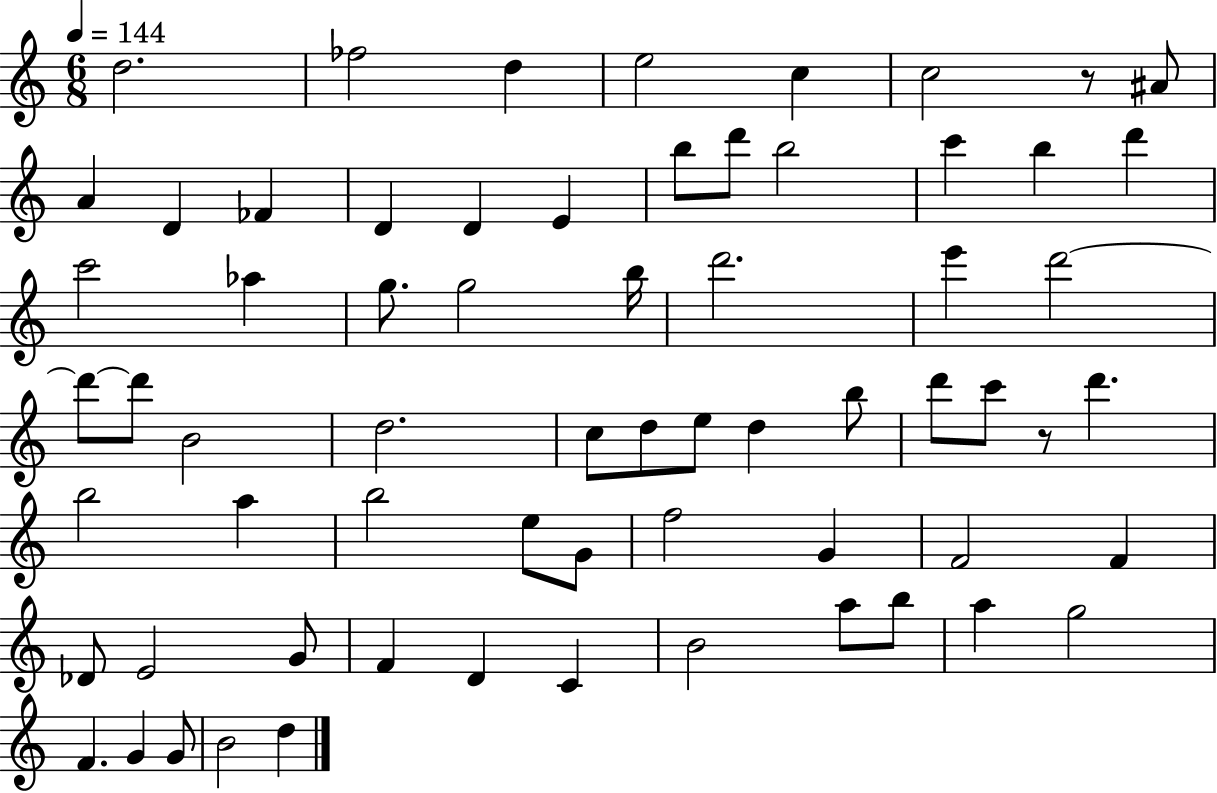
D5/h. Fb5/h D5/q E5/h C5/q C5/h R/e A#4/e A4/q D4/q Fb4/q D4/q D4/q E4/q B5/e D6/e B5/h C6/q B5/q D6/q C6/h Ab5/q G5/e. G5/h B5/s D6/h. E6/q D6/h D6/e D6/e B4/h D5/h. C5/e D5/e E5/e D5/q B5/e D6/e C6/e R/e D6/q. B5/h A5/q B5/h E5/e G4/e F5/h G4/q F4/h F4/q Db4/e E4/h G4/e F4/q D4/q C4/q B4/h A5/e B5/e A5/q G5/h F4/q. G4/q G4/e B4/h D5/q